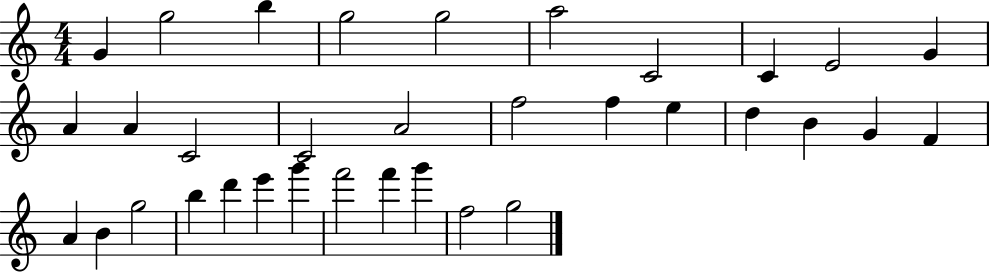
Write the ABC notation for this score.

X:1
T:
M:4/4
L:1/8
K:C
G2 g4 b2 | g4 g4 | a4 C4 | C2 E4 G2 |
A2 A2 C4 | C4 A4 | f4 f2 e2 | d2 B2 G2 F2 |
A2 B2 g4 | b2 d'2 e'2 g'2 | f'4 f'2 g'2 | f4 g4 |]